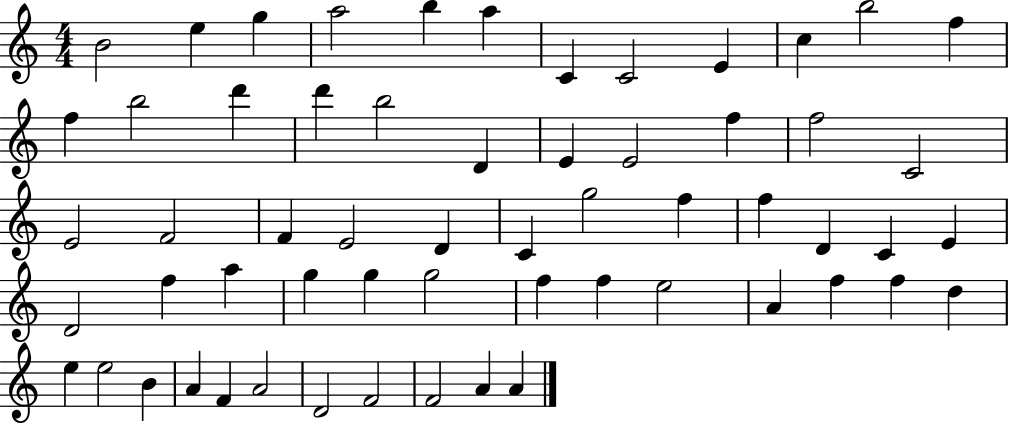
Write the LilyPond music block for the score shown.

{
  \clef treble
  \numericTimeSignature
  \time 4/4
  \key c \major
  b'2 e''4 g''4 | a''2 b''4 a''4 | c'4 c'2 e'4 | c''4 b''2 f''4 | \break f''4 b''2 d'''4 | d'''4 b''2 d'4 | e'4 e'2 f''4 | f''2 c'2 | \break e'2 f'2 | f'4 e'2 d'4 | c'4 g''2 f''4 | f''4 d'4 c'4 e'4 | \break d'2 f''4 a''4 | g''4 g''4 g''2 | f''4 f''4 e''2 | a'4 f''4 f''4 d''4 | \break e''4 e''2 b'4 | a'4 f'4 a'2 | d'2 f'2 | f'2 a'4 a'4 | \break \bar "|."
}